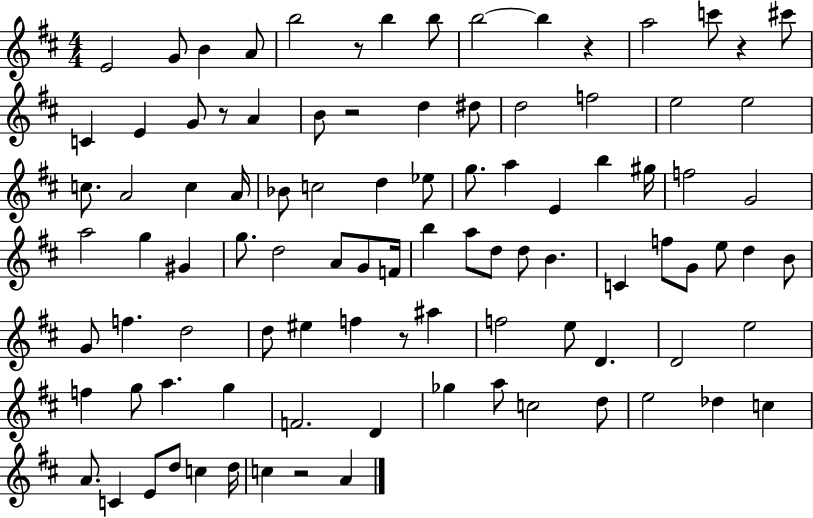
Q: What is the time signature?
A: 4/4